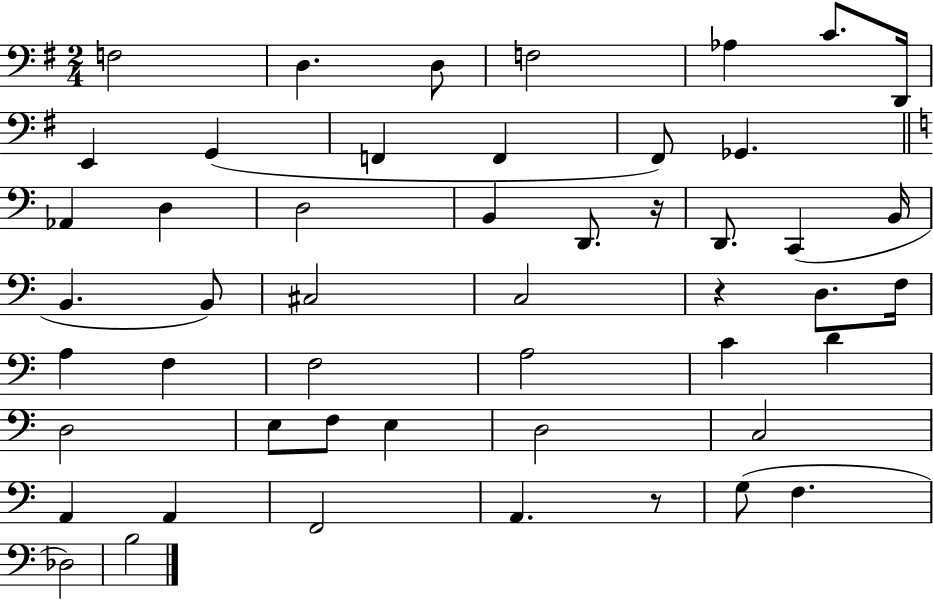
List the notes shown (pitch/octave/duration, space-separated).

F3/h D3/q. D3/e F3/h Ab3/q C4/e. D2/s E2/q G2/q F2/q F2/q F#2/e Gb2/q. Ab2/q D3/q D3/h B2/q D2/e. R/s D2/e. C2/q B2/s B2/q. B2/e C#3/h C3/h R/q D3/e. F3/s A3/q F3/q F3/h A3/h C4/q D4/q D3/h E3/e F3/e E3/q D3/h C3/h A2/q A2/q F2/h A2/q. R/e G3/e F3/q. Db3/h B3/h